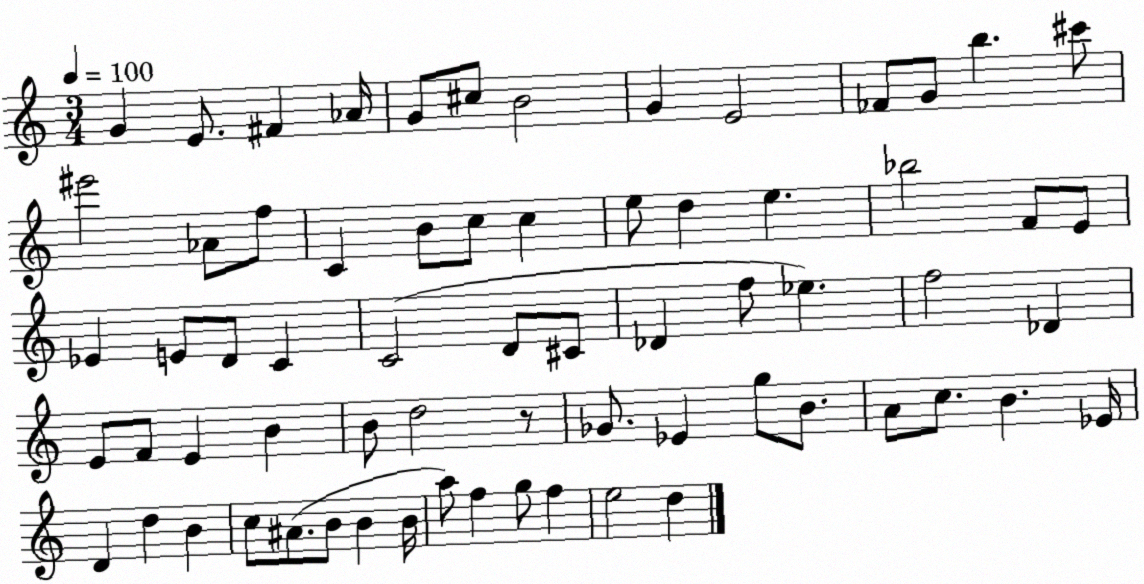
X:1
T:
M:3/4
L:1/8
Q:1/4=100
K:C
G2 E3/2 ^F2 _A/2 | G ^c B4 | G2 E4 | _F G b3 ^c' |
^e'4 _A f | C2 B c c2 | e d2 e3 | _b4 F E |
_E2 =E D C2 | (C4 D ^C | _D2 f _e3) | f4 _D2 |
E F E2 B2 | B d4 z | _G3/2 _E2 =g B3/2 | A c3/2 B3 _E/2 |
D2 d2 B2 | c (^A3/2 B B2 B/2 | a) f2 g f2 | e4 d2 |]